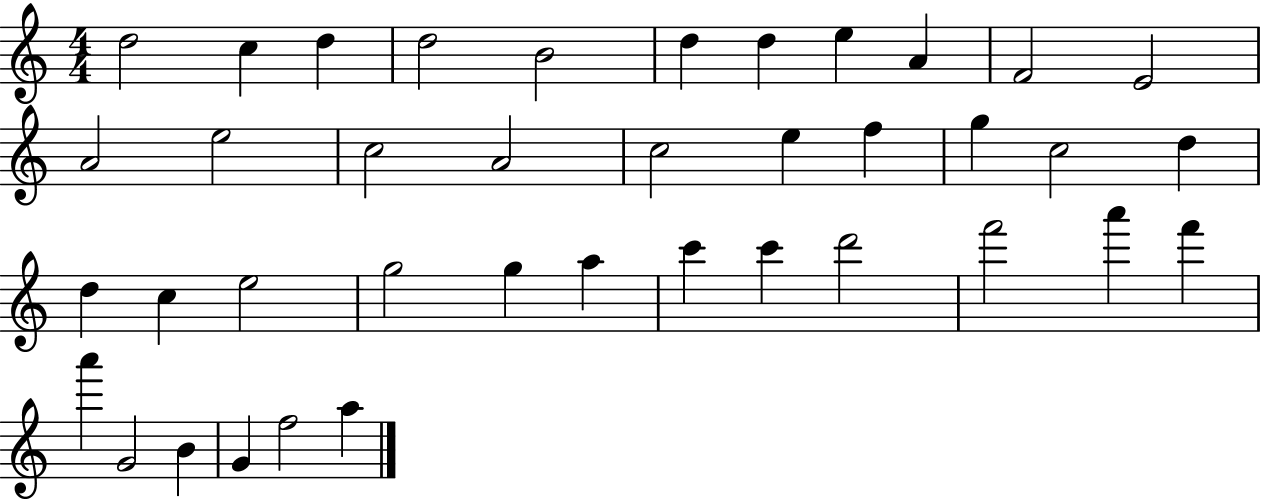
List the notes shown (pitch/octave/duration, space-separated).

D5/h C5/q D5/q D5/h B4/h D5/q D5/q E5/q A4/q F4/h E4/h A4/h E5/h C5/h A4/h C5/h E5/q F5/q G5/q C5/h D5/q D5/q C5/q E5/h G5/h G5/q A5/q C6/q C6/q D6/h F6/h A6/q F6/q A6/q G4/h B4/q G4/q F5/h A5/q